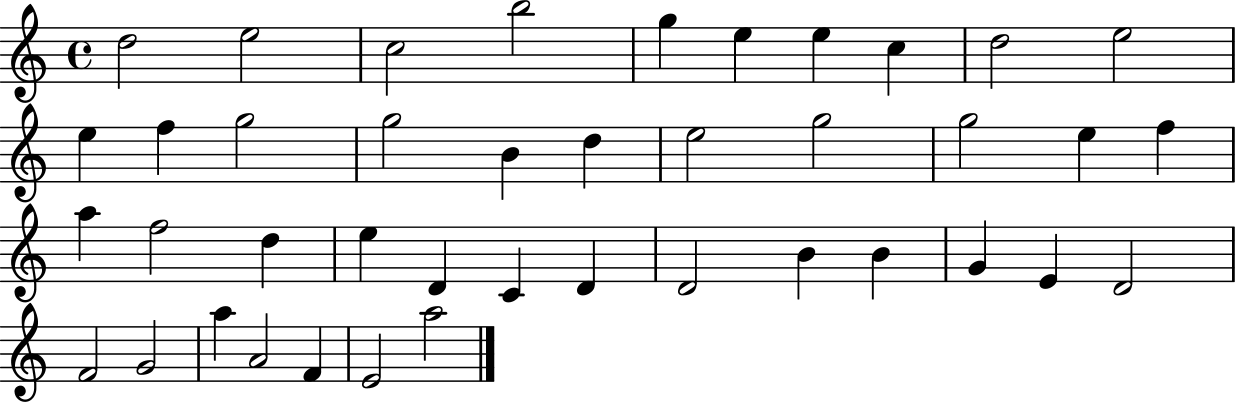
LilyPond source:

{
  \clef treble
  \time 4/4
  \defaultTimeSignature
  \key c \major
  d''2 e''2 | c''2 b''2 | g''4 e''4 e''4 c''4 | d''2 e''2 | \break e''4 f''4 g''2 | g''2 b'4 d''4 | e''2 g''2 | g''2 e''4 f''4 | \break a''4 f''2 d''4 | e''4 d'4 c'4 d'4 | d'2 b'4 b'4 | g'4 e'4 d'2 | \break f'2 g'2 | a''4 a'2 f'4 | e'2 a''2 | \bar "|."
}